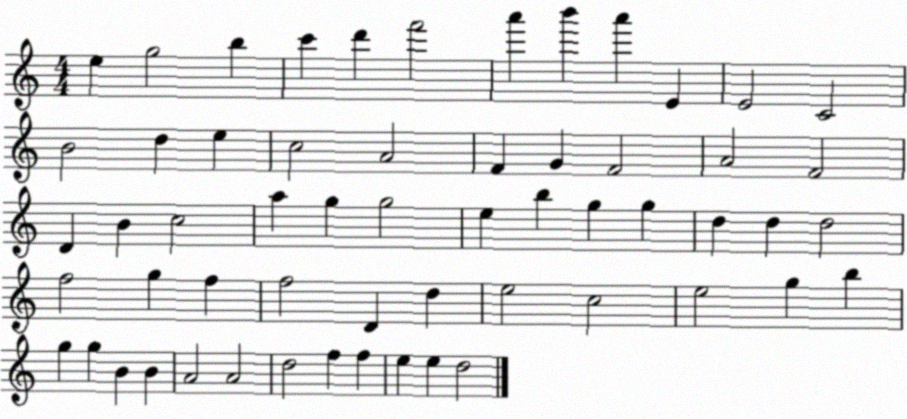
X:1
T:
M:4/4
L:1/8
K:C
e2 g4 b2 | c'2 d'2 f'4 | a'2 b'2 a'2 E2 | E4 C4 |
B4 d2 e2 | c4 A4 | F2 G2 F4 | A4 F4 |
D2 B2 c4 | a2 g2 g4 | e2 b2 g2 g2 | d2 d2 d4 |
f4 g2 f2 | f4 D2 d2 | e4 c4 | e4 g2 b2 |
g2 g2 B2 B2 | A4 A4 | d4 f2 f2 | e2 e2 d4 |]